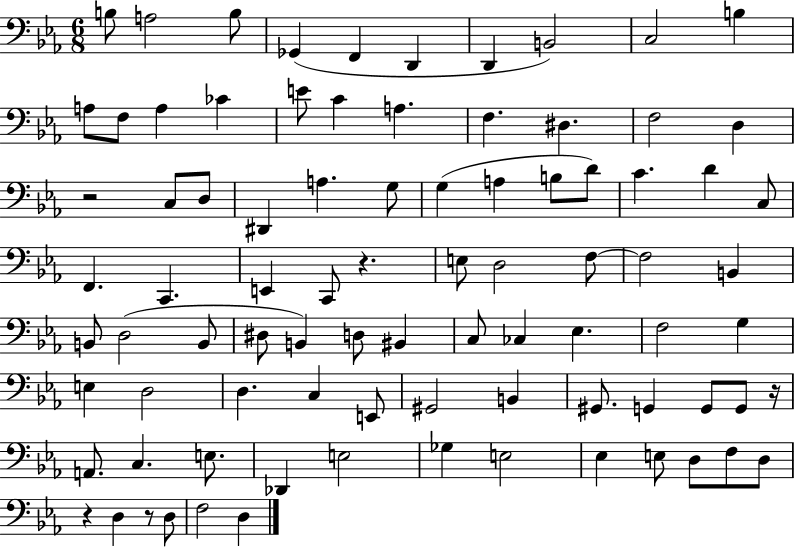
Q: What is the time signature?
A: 6/8